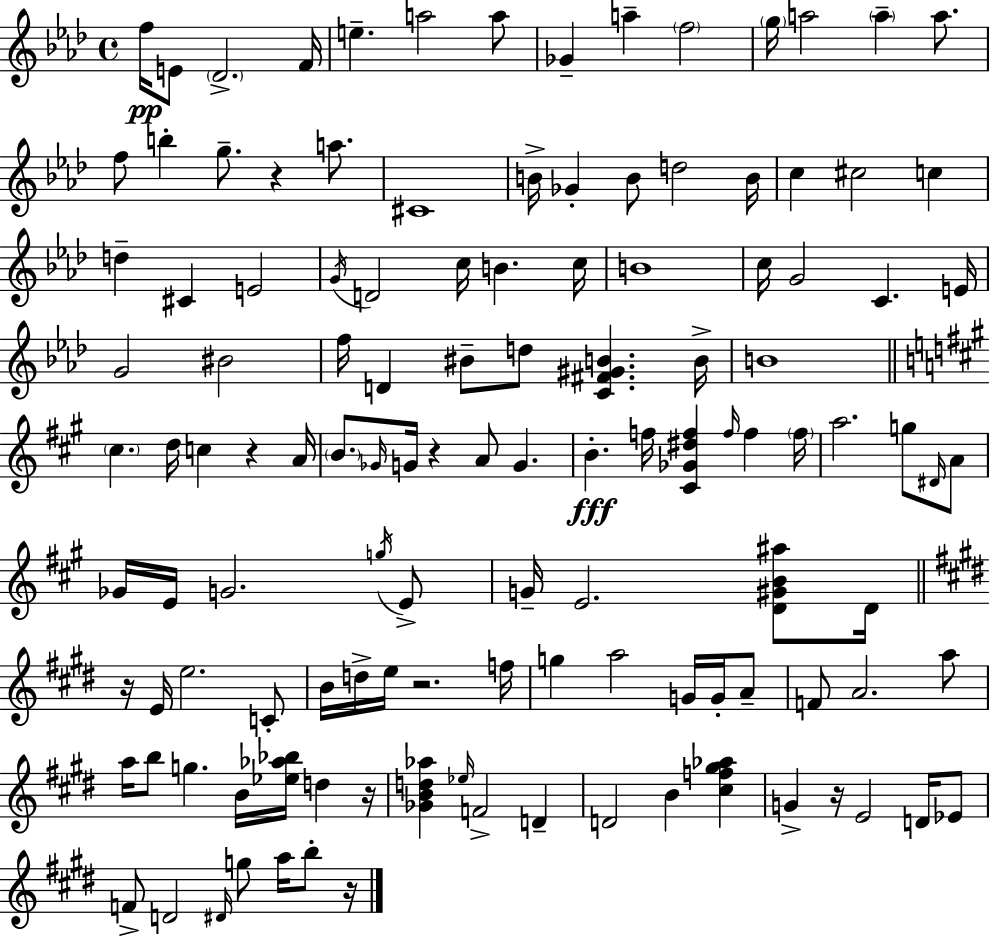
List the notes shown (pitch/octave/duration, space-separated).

F5/s E4/e Db4/h. F4/s E5/q. A5/h A5/e Gb4/q A5/q F5/h G5/s A5/h A5/q A5/e. F5/e B5/q G5/e. R/q A5/e. C#4/w B4/s Gb4/q B4/e D5/h B4/s C5/q C#5/h C5/q D5/q C#4/q E4/h {G4/s} D4/h C5/s B4/q. C5/s B4/w C5/s G4/h C4/q. E4/s G4/h B#4/h F5/s D4/q B#4/e D5/e [C4,F#4,G#4,B4]/q. B4/s B4/w C#5/q. D5/s C5/q R/q A4/s B4/e. {Gb4/s} G4/s R/q A4/e G4/q. B4/q. F5/s [C#4,Gb4,D#5,F5]/q {F5/s} F5/q F5/s A5/h. G5/e {D#4/s} A4/e Gb4/s E4/s G4/h. {G5/s} E4/e G4/s E4/h. [D4,G#4,B4,A#5]/e D4/s R/s E4/s E5/h. C4/e B4/s D5/s E5/s R/h. F5/s G5/q A5/h G4/s G4/s A4/e F4/e A4/h. A5/e A5/s B5/e G5/q. B4/s [Eb5,Ab5,Bb5]/s D5/q R/s [Gb4,B4,D5,Ab5]/q {Eb5/s} F4/h D4/q D4/h B4/q [C#5,F5,G#5,Ab5]/q G4/q R/s E4/h D4/s Eb4/e F4/e D4/h {D#4/s} G5/e A5/s B5/e R/s